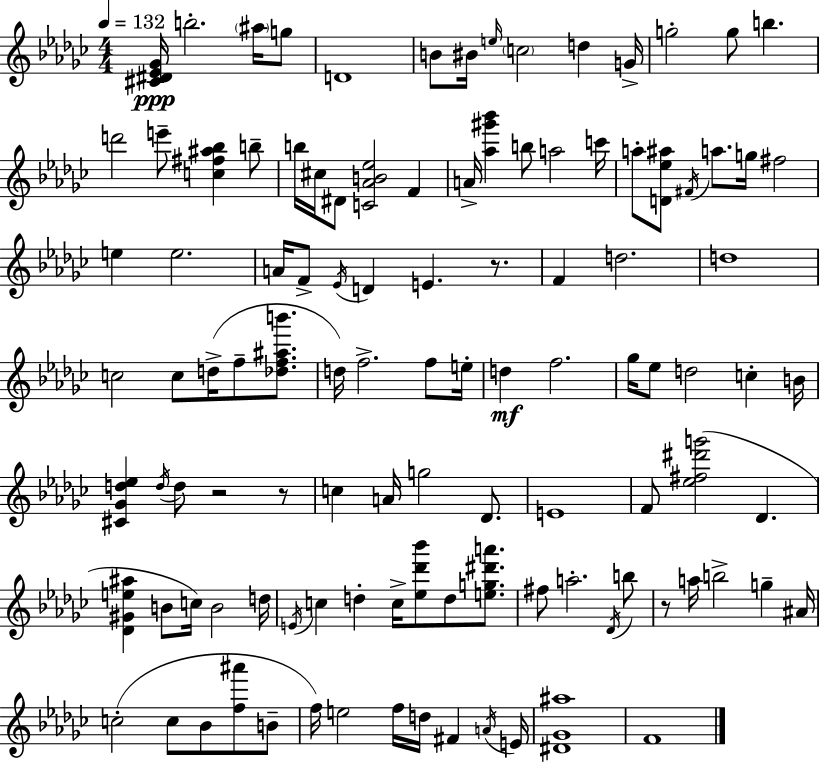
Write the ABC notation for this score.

X:1
T:
M:4/4
L:1/8
Q:1/4=132
K:Ebm
!ppp![^C^DEG]/2 .=b6 ^a/2 =g | =D8 | =B ^B/2 {=e/2} =c4 =d2 !accent!=G/2 | .=g4 =g =b3 |
=d'4 !tenuto!=e' [=c^f^ab]2 !tenuto!=b | =b/2 ^c/2 ^D [=CA=Be]4 F2 | !accent!=A/2 [_a^g'b']2 =b =a4 =c'/2 | .=a [=De^a] {/^F/2} =a3/2 =g/2 ^f4 |
=e2 =e6 | =A/2 !accent!F {/E/2} =D2 =E3 z3/2 | F2 =d6 | =d8 |
=c4 =c (!accent!=d/2 !tenuto!f [_df^a=b']3/2 | =d/2) !accent!f6 f .=e/2 | !mf!=d2 f6 | g/2 e =d4 .=c2 =B/2 |
[^CG=de]2 {/=d/2} =d z4 z | =c2 =A/2 =g4 D3/2 | =E8 | F ([e^f^d'=g']4 _D3 |
[D^G=e^a]2 =B =c/2) =B4 =d/2 | {/=E/2} =c2 .=d2 !accent!=c/2 [_e_d'b'] =d [=e=g^d'=a']3/2 | ^f .=a6 {/D/2} =b | z =a/2 !accent!=b4 !tenuto!=g2 ^A/2 |
(.=c4 =c B [f^a'] !tenuto!=B | f/2) =e4 f/2 =d/2 ^F2 {/=A/2} =E/2 | [^DG^a]8 | F8 |]